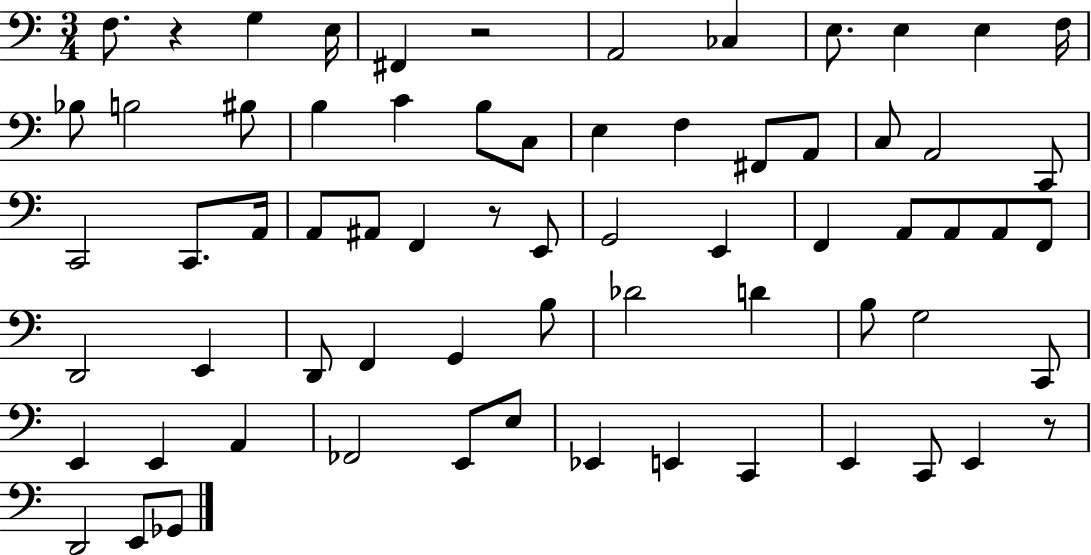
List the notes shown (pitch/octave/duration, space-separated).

F3/e. R/q G3/q E3/s F#2/q R/h A2/h Cb3/q E3/e. E3/q E3/q F3/s Bb3/e B3/h B#3/e B3/q C4/q B3/e C3/e E3/q F3/q F#2/e A2/e C3/e A2/h C2/e C2/h C2/e. A2/s A2/e A#2/e F2/q R/e E2/e G2/h E2/q F2/q A2/e A2/e A2/e F2/e D2/h E2/q D2/e F2/q G2/q B3/e Db4/h D4/q B3/e G3/h C2/e E2/q E2/q A2/q Fb2/h E2/e E3/e Eb2/q E2/q C2/q E2/q C2/e E2/q R/e D2/h E2/e Gb2/e